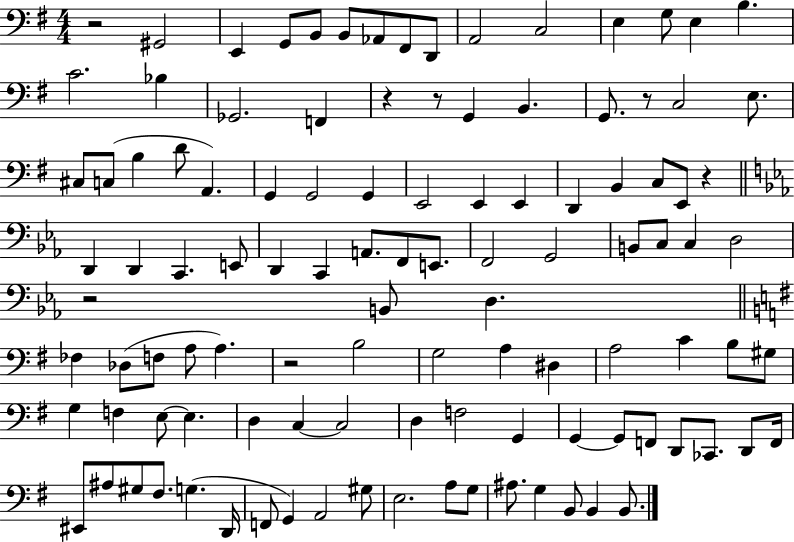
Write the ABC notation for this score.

X:1
T:
M:4/4
L:1/8
K:G clef=bass
z4 ^G,,4 | E,,2 G,, B,, B,, _A,, F,, D,, | A,,4 C,4 | E,2 G, E,2 B,3 |
C6 _B,2 | _G,,6 =F,,2 | z2 z G,,2 B,,3 | G,,3/2 z C,4 E,3/2 |
^C, (=C, B,2 D A,,3) | G,,2 G,,4 G,,2 | E,,4 E,,2 E,,2 | D,,2 B,,2 C, E,, z2 ||
K:Cm clef=bass
D,,2 D,,2 C,,3 =E,, | D,,2 C,,2 =A,,3/2 F,, =E,,3/2 | F,,4 G,,4 | =B,, C, C,2 D,4 |
z4 =B,, D,3 ||
K:G clef=bass
_F,2 (_D, =F, A, A,3) | z4 B,4 | G,4 A,2 ^D,2 | A,4 C2 B, ^G, |
G,2 =F,2 E,- E,3 | D,2 C,2- C,4 | D,2 =F,4 G,,2 | G,,2- G,, =F,, D,, _C,,3/2 D,, =F,,/2 |
^E,, ^A, ^G, F,3/2 (=G,3 D,,/2 | =F,, G,,2) A,,4 ^G, | E,6 A, G, | ^A,3/2 G,2 B,, B,,2 B,,3/2 |]